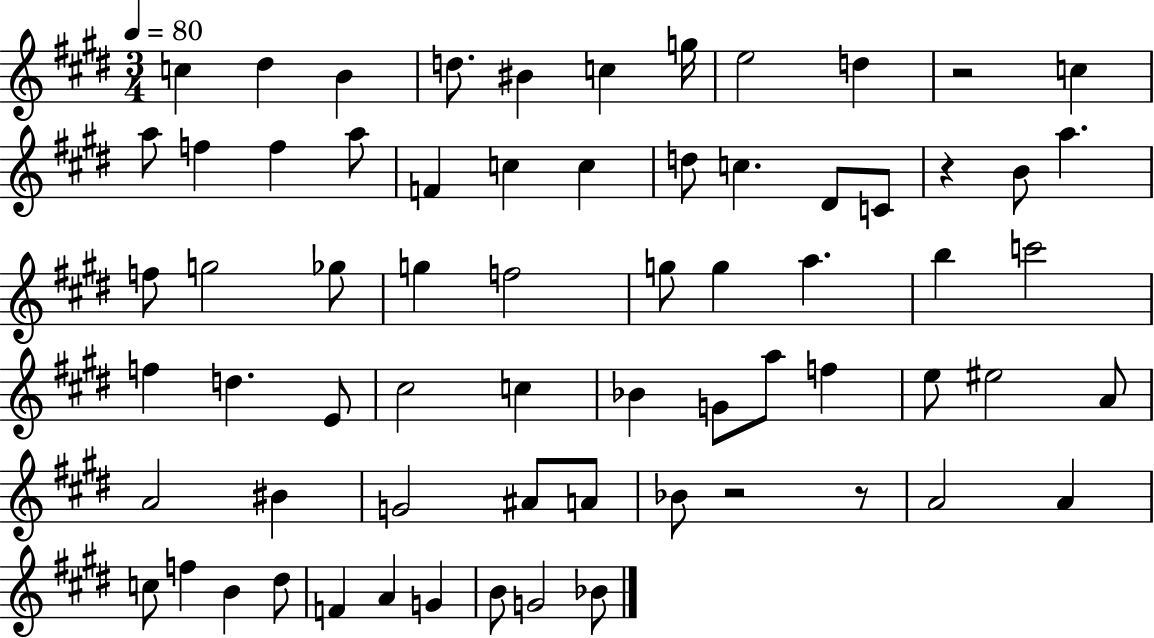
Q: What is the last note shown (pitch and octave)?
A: Bb4